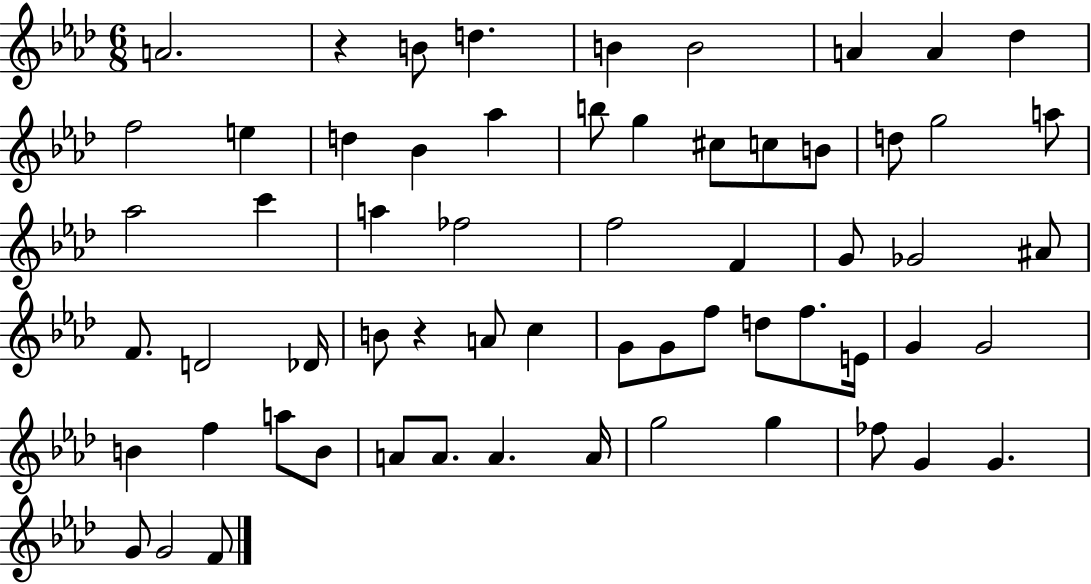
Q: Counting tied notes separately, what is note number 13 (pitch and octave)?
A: Ab5